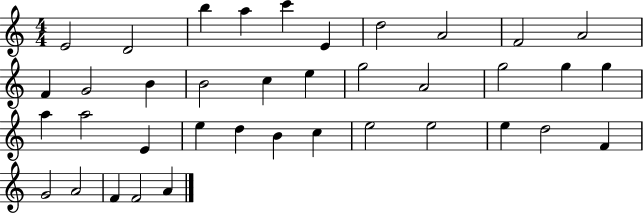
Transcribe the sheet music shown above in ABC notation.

X:1
T:
M:4/4
L:1/8
K:C
E4 D4 | b2 a2 c'2 E2 | d4 A4 | F4 A4 |
F2 G4 B2 | B4 c2 e2 | g4 A4 | g4 g2 g2 |
a2 a4 E2 | e2 d2 B2 c2 | e4 e4 | e2 d4 F2 |
G4 A4 | F2 F4 A2 |]